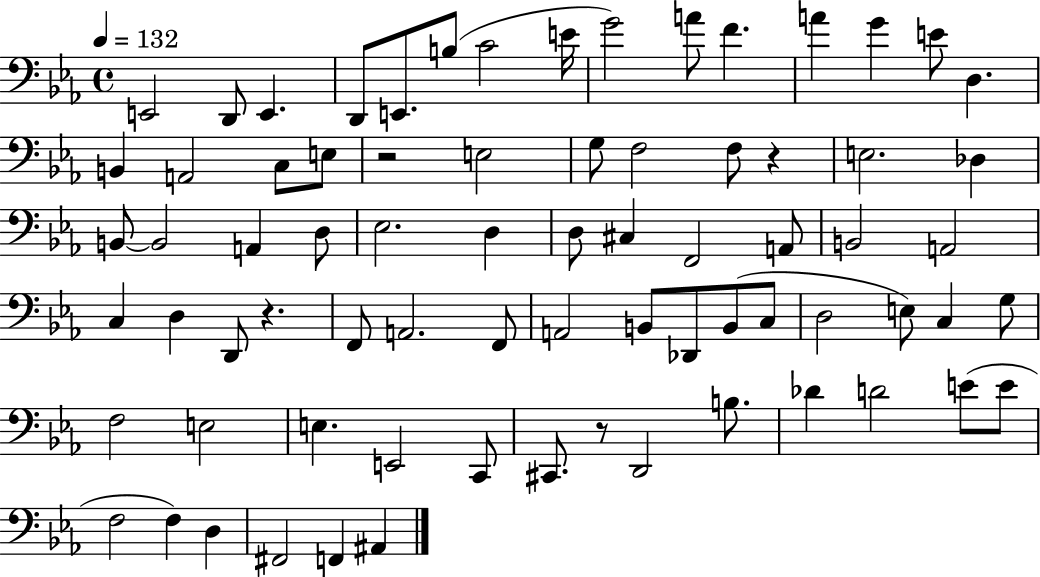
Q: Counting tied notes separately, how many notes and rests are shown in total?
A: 74